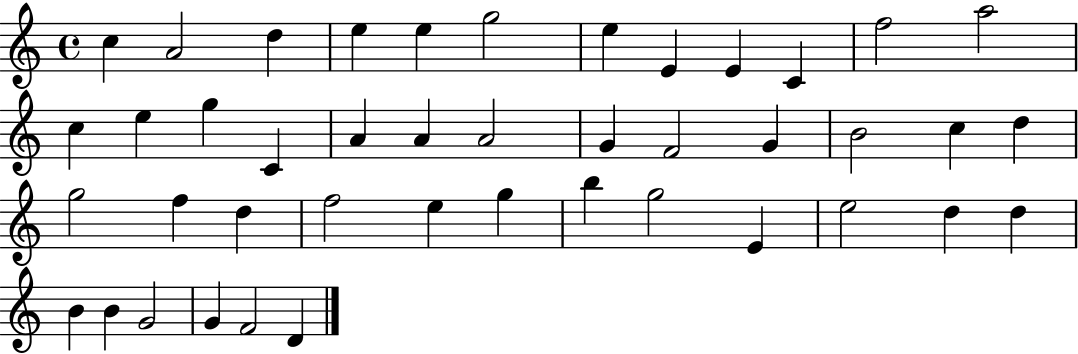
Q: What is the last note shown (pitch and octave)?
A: D4